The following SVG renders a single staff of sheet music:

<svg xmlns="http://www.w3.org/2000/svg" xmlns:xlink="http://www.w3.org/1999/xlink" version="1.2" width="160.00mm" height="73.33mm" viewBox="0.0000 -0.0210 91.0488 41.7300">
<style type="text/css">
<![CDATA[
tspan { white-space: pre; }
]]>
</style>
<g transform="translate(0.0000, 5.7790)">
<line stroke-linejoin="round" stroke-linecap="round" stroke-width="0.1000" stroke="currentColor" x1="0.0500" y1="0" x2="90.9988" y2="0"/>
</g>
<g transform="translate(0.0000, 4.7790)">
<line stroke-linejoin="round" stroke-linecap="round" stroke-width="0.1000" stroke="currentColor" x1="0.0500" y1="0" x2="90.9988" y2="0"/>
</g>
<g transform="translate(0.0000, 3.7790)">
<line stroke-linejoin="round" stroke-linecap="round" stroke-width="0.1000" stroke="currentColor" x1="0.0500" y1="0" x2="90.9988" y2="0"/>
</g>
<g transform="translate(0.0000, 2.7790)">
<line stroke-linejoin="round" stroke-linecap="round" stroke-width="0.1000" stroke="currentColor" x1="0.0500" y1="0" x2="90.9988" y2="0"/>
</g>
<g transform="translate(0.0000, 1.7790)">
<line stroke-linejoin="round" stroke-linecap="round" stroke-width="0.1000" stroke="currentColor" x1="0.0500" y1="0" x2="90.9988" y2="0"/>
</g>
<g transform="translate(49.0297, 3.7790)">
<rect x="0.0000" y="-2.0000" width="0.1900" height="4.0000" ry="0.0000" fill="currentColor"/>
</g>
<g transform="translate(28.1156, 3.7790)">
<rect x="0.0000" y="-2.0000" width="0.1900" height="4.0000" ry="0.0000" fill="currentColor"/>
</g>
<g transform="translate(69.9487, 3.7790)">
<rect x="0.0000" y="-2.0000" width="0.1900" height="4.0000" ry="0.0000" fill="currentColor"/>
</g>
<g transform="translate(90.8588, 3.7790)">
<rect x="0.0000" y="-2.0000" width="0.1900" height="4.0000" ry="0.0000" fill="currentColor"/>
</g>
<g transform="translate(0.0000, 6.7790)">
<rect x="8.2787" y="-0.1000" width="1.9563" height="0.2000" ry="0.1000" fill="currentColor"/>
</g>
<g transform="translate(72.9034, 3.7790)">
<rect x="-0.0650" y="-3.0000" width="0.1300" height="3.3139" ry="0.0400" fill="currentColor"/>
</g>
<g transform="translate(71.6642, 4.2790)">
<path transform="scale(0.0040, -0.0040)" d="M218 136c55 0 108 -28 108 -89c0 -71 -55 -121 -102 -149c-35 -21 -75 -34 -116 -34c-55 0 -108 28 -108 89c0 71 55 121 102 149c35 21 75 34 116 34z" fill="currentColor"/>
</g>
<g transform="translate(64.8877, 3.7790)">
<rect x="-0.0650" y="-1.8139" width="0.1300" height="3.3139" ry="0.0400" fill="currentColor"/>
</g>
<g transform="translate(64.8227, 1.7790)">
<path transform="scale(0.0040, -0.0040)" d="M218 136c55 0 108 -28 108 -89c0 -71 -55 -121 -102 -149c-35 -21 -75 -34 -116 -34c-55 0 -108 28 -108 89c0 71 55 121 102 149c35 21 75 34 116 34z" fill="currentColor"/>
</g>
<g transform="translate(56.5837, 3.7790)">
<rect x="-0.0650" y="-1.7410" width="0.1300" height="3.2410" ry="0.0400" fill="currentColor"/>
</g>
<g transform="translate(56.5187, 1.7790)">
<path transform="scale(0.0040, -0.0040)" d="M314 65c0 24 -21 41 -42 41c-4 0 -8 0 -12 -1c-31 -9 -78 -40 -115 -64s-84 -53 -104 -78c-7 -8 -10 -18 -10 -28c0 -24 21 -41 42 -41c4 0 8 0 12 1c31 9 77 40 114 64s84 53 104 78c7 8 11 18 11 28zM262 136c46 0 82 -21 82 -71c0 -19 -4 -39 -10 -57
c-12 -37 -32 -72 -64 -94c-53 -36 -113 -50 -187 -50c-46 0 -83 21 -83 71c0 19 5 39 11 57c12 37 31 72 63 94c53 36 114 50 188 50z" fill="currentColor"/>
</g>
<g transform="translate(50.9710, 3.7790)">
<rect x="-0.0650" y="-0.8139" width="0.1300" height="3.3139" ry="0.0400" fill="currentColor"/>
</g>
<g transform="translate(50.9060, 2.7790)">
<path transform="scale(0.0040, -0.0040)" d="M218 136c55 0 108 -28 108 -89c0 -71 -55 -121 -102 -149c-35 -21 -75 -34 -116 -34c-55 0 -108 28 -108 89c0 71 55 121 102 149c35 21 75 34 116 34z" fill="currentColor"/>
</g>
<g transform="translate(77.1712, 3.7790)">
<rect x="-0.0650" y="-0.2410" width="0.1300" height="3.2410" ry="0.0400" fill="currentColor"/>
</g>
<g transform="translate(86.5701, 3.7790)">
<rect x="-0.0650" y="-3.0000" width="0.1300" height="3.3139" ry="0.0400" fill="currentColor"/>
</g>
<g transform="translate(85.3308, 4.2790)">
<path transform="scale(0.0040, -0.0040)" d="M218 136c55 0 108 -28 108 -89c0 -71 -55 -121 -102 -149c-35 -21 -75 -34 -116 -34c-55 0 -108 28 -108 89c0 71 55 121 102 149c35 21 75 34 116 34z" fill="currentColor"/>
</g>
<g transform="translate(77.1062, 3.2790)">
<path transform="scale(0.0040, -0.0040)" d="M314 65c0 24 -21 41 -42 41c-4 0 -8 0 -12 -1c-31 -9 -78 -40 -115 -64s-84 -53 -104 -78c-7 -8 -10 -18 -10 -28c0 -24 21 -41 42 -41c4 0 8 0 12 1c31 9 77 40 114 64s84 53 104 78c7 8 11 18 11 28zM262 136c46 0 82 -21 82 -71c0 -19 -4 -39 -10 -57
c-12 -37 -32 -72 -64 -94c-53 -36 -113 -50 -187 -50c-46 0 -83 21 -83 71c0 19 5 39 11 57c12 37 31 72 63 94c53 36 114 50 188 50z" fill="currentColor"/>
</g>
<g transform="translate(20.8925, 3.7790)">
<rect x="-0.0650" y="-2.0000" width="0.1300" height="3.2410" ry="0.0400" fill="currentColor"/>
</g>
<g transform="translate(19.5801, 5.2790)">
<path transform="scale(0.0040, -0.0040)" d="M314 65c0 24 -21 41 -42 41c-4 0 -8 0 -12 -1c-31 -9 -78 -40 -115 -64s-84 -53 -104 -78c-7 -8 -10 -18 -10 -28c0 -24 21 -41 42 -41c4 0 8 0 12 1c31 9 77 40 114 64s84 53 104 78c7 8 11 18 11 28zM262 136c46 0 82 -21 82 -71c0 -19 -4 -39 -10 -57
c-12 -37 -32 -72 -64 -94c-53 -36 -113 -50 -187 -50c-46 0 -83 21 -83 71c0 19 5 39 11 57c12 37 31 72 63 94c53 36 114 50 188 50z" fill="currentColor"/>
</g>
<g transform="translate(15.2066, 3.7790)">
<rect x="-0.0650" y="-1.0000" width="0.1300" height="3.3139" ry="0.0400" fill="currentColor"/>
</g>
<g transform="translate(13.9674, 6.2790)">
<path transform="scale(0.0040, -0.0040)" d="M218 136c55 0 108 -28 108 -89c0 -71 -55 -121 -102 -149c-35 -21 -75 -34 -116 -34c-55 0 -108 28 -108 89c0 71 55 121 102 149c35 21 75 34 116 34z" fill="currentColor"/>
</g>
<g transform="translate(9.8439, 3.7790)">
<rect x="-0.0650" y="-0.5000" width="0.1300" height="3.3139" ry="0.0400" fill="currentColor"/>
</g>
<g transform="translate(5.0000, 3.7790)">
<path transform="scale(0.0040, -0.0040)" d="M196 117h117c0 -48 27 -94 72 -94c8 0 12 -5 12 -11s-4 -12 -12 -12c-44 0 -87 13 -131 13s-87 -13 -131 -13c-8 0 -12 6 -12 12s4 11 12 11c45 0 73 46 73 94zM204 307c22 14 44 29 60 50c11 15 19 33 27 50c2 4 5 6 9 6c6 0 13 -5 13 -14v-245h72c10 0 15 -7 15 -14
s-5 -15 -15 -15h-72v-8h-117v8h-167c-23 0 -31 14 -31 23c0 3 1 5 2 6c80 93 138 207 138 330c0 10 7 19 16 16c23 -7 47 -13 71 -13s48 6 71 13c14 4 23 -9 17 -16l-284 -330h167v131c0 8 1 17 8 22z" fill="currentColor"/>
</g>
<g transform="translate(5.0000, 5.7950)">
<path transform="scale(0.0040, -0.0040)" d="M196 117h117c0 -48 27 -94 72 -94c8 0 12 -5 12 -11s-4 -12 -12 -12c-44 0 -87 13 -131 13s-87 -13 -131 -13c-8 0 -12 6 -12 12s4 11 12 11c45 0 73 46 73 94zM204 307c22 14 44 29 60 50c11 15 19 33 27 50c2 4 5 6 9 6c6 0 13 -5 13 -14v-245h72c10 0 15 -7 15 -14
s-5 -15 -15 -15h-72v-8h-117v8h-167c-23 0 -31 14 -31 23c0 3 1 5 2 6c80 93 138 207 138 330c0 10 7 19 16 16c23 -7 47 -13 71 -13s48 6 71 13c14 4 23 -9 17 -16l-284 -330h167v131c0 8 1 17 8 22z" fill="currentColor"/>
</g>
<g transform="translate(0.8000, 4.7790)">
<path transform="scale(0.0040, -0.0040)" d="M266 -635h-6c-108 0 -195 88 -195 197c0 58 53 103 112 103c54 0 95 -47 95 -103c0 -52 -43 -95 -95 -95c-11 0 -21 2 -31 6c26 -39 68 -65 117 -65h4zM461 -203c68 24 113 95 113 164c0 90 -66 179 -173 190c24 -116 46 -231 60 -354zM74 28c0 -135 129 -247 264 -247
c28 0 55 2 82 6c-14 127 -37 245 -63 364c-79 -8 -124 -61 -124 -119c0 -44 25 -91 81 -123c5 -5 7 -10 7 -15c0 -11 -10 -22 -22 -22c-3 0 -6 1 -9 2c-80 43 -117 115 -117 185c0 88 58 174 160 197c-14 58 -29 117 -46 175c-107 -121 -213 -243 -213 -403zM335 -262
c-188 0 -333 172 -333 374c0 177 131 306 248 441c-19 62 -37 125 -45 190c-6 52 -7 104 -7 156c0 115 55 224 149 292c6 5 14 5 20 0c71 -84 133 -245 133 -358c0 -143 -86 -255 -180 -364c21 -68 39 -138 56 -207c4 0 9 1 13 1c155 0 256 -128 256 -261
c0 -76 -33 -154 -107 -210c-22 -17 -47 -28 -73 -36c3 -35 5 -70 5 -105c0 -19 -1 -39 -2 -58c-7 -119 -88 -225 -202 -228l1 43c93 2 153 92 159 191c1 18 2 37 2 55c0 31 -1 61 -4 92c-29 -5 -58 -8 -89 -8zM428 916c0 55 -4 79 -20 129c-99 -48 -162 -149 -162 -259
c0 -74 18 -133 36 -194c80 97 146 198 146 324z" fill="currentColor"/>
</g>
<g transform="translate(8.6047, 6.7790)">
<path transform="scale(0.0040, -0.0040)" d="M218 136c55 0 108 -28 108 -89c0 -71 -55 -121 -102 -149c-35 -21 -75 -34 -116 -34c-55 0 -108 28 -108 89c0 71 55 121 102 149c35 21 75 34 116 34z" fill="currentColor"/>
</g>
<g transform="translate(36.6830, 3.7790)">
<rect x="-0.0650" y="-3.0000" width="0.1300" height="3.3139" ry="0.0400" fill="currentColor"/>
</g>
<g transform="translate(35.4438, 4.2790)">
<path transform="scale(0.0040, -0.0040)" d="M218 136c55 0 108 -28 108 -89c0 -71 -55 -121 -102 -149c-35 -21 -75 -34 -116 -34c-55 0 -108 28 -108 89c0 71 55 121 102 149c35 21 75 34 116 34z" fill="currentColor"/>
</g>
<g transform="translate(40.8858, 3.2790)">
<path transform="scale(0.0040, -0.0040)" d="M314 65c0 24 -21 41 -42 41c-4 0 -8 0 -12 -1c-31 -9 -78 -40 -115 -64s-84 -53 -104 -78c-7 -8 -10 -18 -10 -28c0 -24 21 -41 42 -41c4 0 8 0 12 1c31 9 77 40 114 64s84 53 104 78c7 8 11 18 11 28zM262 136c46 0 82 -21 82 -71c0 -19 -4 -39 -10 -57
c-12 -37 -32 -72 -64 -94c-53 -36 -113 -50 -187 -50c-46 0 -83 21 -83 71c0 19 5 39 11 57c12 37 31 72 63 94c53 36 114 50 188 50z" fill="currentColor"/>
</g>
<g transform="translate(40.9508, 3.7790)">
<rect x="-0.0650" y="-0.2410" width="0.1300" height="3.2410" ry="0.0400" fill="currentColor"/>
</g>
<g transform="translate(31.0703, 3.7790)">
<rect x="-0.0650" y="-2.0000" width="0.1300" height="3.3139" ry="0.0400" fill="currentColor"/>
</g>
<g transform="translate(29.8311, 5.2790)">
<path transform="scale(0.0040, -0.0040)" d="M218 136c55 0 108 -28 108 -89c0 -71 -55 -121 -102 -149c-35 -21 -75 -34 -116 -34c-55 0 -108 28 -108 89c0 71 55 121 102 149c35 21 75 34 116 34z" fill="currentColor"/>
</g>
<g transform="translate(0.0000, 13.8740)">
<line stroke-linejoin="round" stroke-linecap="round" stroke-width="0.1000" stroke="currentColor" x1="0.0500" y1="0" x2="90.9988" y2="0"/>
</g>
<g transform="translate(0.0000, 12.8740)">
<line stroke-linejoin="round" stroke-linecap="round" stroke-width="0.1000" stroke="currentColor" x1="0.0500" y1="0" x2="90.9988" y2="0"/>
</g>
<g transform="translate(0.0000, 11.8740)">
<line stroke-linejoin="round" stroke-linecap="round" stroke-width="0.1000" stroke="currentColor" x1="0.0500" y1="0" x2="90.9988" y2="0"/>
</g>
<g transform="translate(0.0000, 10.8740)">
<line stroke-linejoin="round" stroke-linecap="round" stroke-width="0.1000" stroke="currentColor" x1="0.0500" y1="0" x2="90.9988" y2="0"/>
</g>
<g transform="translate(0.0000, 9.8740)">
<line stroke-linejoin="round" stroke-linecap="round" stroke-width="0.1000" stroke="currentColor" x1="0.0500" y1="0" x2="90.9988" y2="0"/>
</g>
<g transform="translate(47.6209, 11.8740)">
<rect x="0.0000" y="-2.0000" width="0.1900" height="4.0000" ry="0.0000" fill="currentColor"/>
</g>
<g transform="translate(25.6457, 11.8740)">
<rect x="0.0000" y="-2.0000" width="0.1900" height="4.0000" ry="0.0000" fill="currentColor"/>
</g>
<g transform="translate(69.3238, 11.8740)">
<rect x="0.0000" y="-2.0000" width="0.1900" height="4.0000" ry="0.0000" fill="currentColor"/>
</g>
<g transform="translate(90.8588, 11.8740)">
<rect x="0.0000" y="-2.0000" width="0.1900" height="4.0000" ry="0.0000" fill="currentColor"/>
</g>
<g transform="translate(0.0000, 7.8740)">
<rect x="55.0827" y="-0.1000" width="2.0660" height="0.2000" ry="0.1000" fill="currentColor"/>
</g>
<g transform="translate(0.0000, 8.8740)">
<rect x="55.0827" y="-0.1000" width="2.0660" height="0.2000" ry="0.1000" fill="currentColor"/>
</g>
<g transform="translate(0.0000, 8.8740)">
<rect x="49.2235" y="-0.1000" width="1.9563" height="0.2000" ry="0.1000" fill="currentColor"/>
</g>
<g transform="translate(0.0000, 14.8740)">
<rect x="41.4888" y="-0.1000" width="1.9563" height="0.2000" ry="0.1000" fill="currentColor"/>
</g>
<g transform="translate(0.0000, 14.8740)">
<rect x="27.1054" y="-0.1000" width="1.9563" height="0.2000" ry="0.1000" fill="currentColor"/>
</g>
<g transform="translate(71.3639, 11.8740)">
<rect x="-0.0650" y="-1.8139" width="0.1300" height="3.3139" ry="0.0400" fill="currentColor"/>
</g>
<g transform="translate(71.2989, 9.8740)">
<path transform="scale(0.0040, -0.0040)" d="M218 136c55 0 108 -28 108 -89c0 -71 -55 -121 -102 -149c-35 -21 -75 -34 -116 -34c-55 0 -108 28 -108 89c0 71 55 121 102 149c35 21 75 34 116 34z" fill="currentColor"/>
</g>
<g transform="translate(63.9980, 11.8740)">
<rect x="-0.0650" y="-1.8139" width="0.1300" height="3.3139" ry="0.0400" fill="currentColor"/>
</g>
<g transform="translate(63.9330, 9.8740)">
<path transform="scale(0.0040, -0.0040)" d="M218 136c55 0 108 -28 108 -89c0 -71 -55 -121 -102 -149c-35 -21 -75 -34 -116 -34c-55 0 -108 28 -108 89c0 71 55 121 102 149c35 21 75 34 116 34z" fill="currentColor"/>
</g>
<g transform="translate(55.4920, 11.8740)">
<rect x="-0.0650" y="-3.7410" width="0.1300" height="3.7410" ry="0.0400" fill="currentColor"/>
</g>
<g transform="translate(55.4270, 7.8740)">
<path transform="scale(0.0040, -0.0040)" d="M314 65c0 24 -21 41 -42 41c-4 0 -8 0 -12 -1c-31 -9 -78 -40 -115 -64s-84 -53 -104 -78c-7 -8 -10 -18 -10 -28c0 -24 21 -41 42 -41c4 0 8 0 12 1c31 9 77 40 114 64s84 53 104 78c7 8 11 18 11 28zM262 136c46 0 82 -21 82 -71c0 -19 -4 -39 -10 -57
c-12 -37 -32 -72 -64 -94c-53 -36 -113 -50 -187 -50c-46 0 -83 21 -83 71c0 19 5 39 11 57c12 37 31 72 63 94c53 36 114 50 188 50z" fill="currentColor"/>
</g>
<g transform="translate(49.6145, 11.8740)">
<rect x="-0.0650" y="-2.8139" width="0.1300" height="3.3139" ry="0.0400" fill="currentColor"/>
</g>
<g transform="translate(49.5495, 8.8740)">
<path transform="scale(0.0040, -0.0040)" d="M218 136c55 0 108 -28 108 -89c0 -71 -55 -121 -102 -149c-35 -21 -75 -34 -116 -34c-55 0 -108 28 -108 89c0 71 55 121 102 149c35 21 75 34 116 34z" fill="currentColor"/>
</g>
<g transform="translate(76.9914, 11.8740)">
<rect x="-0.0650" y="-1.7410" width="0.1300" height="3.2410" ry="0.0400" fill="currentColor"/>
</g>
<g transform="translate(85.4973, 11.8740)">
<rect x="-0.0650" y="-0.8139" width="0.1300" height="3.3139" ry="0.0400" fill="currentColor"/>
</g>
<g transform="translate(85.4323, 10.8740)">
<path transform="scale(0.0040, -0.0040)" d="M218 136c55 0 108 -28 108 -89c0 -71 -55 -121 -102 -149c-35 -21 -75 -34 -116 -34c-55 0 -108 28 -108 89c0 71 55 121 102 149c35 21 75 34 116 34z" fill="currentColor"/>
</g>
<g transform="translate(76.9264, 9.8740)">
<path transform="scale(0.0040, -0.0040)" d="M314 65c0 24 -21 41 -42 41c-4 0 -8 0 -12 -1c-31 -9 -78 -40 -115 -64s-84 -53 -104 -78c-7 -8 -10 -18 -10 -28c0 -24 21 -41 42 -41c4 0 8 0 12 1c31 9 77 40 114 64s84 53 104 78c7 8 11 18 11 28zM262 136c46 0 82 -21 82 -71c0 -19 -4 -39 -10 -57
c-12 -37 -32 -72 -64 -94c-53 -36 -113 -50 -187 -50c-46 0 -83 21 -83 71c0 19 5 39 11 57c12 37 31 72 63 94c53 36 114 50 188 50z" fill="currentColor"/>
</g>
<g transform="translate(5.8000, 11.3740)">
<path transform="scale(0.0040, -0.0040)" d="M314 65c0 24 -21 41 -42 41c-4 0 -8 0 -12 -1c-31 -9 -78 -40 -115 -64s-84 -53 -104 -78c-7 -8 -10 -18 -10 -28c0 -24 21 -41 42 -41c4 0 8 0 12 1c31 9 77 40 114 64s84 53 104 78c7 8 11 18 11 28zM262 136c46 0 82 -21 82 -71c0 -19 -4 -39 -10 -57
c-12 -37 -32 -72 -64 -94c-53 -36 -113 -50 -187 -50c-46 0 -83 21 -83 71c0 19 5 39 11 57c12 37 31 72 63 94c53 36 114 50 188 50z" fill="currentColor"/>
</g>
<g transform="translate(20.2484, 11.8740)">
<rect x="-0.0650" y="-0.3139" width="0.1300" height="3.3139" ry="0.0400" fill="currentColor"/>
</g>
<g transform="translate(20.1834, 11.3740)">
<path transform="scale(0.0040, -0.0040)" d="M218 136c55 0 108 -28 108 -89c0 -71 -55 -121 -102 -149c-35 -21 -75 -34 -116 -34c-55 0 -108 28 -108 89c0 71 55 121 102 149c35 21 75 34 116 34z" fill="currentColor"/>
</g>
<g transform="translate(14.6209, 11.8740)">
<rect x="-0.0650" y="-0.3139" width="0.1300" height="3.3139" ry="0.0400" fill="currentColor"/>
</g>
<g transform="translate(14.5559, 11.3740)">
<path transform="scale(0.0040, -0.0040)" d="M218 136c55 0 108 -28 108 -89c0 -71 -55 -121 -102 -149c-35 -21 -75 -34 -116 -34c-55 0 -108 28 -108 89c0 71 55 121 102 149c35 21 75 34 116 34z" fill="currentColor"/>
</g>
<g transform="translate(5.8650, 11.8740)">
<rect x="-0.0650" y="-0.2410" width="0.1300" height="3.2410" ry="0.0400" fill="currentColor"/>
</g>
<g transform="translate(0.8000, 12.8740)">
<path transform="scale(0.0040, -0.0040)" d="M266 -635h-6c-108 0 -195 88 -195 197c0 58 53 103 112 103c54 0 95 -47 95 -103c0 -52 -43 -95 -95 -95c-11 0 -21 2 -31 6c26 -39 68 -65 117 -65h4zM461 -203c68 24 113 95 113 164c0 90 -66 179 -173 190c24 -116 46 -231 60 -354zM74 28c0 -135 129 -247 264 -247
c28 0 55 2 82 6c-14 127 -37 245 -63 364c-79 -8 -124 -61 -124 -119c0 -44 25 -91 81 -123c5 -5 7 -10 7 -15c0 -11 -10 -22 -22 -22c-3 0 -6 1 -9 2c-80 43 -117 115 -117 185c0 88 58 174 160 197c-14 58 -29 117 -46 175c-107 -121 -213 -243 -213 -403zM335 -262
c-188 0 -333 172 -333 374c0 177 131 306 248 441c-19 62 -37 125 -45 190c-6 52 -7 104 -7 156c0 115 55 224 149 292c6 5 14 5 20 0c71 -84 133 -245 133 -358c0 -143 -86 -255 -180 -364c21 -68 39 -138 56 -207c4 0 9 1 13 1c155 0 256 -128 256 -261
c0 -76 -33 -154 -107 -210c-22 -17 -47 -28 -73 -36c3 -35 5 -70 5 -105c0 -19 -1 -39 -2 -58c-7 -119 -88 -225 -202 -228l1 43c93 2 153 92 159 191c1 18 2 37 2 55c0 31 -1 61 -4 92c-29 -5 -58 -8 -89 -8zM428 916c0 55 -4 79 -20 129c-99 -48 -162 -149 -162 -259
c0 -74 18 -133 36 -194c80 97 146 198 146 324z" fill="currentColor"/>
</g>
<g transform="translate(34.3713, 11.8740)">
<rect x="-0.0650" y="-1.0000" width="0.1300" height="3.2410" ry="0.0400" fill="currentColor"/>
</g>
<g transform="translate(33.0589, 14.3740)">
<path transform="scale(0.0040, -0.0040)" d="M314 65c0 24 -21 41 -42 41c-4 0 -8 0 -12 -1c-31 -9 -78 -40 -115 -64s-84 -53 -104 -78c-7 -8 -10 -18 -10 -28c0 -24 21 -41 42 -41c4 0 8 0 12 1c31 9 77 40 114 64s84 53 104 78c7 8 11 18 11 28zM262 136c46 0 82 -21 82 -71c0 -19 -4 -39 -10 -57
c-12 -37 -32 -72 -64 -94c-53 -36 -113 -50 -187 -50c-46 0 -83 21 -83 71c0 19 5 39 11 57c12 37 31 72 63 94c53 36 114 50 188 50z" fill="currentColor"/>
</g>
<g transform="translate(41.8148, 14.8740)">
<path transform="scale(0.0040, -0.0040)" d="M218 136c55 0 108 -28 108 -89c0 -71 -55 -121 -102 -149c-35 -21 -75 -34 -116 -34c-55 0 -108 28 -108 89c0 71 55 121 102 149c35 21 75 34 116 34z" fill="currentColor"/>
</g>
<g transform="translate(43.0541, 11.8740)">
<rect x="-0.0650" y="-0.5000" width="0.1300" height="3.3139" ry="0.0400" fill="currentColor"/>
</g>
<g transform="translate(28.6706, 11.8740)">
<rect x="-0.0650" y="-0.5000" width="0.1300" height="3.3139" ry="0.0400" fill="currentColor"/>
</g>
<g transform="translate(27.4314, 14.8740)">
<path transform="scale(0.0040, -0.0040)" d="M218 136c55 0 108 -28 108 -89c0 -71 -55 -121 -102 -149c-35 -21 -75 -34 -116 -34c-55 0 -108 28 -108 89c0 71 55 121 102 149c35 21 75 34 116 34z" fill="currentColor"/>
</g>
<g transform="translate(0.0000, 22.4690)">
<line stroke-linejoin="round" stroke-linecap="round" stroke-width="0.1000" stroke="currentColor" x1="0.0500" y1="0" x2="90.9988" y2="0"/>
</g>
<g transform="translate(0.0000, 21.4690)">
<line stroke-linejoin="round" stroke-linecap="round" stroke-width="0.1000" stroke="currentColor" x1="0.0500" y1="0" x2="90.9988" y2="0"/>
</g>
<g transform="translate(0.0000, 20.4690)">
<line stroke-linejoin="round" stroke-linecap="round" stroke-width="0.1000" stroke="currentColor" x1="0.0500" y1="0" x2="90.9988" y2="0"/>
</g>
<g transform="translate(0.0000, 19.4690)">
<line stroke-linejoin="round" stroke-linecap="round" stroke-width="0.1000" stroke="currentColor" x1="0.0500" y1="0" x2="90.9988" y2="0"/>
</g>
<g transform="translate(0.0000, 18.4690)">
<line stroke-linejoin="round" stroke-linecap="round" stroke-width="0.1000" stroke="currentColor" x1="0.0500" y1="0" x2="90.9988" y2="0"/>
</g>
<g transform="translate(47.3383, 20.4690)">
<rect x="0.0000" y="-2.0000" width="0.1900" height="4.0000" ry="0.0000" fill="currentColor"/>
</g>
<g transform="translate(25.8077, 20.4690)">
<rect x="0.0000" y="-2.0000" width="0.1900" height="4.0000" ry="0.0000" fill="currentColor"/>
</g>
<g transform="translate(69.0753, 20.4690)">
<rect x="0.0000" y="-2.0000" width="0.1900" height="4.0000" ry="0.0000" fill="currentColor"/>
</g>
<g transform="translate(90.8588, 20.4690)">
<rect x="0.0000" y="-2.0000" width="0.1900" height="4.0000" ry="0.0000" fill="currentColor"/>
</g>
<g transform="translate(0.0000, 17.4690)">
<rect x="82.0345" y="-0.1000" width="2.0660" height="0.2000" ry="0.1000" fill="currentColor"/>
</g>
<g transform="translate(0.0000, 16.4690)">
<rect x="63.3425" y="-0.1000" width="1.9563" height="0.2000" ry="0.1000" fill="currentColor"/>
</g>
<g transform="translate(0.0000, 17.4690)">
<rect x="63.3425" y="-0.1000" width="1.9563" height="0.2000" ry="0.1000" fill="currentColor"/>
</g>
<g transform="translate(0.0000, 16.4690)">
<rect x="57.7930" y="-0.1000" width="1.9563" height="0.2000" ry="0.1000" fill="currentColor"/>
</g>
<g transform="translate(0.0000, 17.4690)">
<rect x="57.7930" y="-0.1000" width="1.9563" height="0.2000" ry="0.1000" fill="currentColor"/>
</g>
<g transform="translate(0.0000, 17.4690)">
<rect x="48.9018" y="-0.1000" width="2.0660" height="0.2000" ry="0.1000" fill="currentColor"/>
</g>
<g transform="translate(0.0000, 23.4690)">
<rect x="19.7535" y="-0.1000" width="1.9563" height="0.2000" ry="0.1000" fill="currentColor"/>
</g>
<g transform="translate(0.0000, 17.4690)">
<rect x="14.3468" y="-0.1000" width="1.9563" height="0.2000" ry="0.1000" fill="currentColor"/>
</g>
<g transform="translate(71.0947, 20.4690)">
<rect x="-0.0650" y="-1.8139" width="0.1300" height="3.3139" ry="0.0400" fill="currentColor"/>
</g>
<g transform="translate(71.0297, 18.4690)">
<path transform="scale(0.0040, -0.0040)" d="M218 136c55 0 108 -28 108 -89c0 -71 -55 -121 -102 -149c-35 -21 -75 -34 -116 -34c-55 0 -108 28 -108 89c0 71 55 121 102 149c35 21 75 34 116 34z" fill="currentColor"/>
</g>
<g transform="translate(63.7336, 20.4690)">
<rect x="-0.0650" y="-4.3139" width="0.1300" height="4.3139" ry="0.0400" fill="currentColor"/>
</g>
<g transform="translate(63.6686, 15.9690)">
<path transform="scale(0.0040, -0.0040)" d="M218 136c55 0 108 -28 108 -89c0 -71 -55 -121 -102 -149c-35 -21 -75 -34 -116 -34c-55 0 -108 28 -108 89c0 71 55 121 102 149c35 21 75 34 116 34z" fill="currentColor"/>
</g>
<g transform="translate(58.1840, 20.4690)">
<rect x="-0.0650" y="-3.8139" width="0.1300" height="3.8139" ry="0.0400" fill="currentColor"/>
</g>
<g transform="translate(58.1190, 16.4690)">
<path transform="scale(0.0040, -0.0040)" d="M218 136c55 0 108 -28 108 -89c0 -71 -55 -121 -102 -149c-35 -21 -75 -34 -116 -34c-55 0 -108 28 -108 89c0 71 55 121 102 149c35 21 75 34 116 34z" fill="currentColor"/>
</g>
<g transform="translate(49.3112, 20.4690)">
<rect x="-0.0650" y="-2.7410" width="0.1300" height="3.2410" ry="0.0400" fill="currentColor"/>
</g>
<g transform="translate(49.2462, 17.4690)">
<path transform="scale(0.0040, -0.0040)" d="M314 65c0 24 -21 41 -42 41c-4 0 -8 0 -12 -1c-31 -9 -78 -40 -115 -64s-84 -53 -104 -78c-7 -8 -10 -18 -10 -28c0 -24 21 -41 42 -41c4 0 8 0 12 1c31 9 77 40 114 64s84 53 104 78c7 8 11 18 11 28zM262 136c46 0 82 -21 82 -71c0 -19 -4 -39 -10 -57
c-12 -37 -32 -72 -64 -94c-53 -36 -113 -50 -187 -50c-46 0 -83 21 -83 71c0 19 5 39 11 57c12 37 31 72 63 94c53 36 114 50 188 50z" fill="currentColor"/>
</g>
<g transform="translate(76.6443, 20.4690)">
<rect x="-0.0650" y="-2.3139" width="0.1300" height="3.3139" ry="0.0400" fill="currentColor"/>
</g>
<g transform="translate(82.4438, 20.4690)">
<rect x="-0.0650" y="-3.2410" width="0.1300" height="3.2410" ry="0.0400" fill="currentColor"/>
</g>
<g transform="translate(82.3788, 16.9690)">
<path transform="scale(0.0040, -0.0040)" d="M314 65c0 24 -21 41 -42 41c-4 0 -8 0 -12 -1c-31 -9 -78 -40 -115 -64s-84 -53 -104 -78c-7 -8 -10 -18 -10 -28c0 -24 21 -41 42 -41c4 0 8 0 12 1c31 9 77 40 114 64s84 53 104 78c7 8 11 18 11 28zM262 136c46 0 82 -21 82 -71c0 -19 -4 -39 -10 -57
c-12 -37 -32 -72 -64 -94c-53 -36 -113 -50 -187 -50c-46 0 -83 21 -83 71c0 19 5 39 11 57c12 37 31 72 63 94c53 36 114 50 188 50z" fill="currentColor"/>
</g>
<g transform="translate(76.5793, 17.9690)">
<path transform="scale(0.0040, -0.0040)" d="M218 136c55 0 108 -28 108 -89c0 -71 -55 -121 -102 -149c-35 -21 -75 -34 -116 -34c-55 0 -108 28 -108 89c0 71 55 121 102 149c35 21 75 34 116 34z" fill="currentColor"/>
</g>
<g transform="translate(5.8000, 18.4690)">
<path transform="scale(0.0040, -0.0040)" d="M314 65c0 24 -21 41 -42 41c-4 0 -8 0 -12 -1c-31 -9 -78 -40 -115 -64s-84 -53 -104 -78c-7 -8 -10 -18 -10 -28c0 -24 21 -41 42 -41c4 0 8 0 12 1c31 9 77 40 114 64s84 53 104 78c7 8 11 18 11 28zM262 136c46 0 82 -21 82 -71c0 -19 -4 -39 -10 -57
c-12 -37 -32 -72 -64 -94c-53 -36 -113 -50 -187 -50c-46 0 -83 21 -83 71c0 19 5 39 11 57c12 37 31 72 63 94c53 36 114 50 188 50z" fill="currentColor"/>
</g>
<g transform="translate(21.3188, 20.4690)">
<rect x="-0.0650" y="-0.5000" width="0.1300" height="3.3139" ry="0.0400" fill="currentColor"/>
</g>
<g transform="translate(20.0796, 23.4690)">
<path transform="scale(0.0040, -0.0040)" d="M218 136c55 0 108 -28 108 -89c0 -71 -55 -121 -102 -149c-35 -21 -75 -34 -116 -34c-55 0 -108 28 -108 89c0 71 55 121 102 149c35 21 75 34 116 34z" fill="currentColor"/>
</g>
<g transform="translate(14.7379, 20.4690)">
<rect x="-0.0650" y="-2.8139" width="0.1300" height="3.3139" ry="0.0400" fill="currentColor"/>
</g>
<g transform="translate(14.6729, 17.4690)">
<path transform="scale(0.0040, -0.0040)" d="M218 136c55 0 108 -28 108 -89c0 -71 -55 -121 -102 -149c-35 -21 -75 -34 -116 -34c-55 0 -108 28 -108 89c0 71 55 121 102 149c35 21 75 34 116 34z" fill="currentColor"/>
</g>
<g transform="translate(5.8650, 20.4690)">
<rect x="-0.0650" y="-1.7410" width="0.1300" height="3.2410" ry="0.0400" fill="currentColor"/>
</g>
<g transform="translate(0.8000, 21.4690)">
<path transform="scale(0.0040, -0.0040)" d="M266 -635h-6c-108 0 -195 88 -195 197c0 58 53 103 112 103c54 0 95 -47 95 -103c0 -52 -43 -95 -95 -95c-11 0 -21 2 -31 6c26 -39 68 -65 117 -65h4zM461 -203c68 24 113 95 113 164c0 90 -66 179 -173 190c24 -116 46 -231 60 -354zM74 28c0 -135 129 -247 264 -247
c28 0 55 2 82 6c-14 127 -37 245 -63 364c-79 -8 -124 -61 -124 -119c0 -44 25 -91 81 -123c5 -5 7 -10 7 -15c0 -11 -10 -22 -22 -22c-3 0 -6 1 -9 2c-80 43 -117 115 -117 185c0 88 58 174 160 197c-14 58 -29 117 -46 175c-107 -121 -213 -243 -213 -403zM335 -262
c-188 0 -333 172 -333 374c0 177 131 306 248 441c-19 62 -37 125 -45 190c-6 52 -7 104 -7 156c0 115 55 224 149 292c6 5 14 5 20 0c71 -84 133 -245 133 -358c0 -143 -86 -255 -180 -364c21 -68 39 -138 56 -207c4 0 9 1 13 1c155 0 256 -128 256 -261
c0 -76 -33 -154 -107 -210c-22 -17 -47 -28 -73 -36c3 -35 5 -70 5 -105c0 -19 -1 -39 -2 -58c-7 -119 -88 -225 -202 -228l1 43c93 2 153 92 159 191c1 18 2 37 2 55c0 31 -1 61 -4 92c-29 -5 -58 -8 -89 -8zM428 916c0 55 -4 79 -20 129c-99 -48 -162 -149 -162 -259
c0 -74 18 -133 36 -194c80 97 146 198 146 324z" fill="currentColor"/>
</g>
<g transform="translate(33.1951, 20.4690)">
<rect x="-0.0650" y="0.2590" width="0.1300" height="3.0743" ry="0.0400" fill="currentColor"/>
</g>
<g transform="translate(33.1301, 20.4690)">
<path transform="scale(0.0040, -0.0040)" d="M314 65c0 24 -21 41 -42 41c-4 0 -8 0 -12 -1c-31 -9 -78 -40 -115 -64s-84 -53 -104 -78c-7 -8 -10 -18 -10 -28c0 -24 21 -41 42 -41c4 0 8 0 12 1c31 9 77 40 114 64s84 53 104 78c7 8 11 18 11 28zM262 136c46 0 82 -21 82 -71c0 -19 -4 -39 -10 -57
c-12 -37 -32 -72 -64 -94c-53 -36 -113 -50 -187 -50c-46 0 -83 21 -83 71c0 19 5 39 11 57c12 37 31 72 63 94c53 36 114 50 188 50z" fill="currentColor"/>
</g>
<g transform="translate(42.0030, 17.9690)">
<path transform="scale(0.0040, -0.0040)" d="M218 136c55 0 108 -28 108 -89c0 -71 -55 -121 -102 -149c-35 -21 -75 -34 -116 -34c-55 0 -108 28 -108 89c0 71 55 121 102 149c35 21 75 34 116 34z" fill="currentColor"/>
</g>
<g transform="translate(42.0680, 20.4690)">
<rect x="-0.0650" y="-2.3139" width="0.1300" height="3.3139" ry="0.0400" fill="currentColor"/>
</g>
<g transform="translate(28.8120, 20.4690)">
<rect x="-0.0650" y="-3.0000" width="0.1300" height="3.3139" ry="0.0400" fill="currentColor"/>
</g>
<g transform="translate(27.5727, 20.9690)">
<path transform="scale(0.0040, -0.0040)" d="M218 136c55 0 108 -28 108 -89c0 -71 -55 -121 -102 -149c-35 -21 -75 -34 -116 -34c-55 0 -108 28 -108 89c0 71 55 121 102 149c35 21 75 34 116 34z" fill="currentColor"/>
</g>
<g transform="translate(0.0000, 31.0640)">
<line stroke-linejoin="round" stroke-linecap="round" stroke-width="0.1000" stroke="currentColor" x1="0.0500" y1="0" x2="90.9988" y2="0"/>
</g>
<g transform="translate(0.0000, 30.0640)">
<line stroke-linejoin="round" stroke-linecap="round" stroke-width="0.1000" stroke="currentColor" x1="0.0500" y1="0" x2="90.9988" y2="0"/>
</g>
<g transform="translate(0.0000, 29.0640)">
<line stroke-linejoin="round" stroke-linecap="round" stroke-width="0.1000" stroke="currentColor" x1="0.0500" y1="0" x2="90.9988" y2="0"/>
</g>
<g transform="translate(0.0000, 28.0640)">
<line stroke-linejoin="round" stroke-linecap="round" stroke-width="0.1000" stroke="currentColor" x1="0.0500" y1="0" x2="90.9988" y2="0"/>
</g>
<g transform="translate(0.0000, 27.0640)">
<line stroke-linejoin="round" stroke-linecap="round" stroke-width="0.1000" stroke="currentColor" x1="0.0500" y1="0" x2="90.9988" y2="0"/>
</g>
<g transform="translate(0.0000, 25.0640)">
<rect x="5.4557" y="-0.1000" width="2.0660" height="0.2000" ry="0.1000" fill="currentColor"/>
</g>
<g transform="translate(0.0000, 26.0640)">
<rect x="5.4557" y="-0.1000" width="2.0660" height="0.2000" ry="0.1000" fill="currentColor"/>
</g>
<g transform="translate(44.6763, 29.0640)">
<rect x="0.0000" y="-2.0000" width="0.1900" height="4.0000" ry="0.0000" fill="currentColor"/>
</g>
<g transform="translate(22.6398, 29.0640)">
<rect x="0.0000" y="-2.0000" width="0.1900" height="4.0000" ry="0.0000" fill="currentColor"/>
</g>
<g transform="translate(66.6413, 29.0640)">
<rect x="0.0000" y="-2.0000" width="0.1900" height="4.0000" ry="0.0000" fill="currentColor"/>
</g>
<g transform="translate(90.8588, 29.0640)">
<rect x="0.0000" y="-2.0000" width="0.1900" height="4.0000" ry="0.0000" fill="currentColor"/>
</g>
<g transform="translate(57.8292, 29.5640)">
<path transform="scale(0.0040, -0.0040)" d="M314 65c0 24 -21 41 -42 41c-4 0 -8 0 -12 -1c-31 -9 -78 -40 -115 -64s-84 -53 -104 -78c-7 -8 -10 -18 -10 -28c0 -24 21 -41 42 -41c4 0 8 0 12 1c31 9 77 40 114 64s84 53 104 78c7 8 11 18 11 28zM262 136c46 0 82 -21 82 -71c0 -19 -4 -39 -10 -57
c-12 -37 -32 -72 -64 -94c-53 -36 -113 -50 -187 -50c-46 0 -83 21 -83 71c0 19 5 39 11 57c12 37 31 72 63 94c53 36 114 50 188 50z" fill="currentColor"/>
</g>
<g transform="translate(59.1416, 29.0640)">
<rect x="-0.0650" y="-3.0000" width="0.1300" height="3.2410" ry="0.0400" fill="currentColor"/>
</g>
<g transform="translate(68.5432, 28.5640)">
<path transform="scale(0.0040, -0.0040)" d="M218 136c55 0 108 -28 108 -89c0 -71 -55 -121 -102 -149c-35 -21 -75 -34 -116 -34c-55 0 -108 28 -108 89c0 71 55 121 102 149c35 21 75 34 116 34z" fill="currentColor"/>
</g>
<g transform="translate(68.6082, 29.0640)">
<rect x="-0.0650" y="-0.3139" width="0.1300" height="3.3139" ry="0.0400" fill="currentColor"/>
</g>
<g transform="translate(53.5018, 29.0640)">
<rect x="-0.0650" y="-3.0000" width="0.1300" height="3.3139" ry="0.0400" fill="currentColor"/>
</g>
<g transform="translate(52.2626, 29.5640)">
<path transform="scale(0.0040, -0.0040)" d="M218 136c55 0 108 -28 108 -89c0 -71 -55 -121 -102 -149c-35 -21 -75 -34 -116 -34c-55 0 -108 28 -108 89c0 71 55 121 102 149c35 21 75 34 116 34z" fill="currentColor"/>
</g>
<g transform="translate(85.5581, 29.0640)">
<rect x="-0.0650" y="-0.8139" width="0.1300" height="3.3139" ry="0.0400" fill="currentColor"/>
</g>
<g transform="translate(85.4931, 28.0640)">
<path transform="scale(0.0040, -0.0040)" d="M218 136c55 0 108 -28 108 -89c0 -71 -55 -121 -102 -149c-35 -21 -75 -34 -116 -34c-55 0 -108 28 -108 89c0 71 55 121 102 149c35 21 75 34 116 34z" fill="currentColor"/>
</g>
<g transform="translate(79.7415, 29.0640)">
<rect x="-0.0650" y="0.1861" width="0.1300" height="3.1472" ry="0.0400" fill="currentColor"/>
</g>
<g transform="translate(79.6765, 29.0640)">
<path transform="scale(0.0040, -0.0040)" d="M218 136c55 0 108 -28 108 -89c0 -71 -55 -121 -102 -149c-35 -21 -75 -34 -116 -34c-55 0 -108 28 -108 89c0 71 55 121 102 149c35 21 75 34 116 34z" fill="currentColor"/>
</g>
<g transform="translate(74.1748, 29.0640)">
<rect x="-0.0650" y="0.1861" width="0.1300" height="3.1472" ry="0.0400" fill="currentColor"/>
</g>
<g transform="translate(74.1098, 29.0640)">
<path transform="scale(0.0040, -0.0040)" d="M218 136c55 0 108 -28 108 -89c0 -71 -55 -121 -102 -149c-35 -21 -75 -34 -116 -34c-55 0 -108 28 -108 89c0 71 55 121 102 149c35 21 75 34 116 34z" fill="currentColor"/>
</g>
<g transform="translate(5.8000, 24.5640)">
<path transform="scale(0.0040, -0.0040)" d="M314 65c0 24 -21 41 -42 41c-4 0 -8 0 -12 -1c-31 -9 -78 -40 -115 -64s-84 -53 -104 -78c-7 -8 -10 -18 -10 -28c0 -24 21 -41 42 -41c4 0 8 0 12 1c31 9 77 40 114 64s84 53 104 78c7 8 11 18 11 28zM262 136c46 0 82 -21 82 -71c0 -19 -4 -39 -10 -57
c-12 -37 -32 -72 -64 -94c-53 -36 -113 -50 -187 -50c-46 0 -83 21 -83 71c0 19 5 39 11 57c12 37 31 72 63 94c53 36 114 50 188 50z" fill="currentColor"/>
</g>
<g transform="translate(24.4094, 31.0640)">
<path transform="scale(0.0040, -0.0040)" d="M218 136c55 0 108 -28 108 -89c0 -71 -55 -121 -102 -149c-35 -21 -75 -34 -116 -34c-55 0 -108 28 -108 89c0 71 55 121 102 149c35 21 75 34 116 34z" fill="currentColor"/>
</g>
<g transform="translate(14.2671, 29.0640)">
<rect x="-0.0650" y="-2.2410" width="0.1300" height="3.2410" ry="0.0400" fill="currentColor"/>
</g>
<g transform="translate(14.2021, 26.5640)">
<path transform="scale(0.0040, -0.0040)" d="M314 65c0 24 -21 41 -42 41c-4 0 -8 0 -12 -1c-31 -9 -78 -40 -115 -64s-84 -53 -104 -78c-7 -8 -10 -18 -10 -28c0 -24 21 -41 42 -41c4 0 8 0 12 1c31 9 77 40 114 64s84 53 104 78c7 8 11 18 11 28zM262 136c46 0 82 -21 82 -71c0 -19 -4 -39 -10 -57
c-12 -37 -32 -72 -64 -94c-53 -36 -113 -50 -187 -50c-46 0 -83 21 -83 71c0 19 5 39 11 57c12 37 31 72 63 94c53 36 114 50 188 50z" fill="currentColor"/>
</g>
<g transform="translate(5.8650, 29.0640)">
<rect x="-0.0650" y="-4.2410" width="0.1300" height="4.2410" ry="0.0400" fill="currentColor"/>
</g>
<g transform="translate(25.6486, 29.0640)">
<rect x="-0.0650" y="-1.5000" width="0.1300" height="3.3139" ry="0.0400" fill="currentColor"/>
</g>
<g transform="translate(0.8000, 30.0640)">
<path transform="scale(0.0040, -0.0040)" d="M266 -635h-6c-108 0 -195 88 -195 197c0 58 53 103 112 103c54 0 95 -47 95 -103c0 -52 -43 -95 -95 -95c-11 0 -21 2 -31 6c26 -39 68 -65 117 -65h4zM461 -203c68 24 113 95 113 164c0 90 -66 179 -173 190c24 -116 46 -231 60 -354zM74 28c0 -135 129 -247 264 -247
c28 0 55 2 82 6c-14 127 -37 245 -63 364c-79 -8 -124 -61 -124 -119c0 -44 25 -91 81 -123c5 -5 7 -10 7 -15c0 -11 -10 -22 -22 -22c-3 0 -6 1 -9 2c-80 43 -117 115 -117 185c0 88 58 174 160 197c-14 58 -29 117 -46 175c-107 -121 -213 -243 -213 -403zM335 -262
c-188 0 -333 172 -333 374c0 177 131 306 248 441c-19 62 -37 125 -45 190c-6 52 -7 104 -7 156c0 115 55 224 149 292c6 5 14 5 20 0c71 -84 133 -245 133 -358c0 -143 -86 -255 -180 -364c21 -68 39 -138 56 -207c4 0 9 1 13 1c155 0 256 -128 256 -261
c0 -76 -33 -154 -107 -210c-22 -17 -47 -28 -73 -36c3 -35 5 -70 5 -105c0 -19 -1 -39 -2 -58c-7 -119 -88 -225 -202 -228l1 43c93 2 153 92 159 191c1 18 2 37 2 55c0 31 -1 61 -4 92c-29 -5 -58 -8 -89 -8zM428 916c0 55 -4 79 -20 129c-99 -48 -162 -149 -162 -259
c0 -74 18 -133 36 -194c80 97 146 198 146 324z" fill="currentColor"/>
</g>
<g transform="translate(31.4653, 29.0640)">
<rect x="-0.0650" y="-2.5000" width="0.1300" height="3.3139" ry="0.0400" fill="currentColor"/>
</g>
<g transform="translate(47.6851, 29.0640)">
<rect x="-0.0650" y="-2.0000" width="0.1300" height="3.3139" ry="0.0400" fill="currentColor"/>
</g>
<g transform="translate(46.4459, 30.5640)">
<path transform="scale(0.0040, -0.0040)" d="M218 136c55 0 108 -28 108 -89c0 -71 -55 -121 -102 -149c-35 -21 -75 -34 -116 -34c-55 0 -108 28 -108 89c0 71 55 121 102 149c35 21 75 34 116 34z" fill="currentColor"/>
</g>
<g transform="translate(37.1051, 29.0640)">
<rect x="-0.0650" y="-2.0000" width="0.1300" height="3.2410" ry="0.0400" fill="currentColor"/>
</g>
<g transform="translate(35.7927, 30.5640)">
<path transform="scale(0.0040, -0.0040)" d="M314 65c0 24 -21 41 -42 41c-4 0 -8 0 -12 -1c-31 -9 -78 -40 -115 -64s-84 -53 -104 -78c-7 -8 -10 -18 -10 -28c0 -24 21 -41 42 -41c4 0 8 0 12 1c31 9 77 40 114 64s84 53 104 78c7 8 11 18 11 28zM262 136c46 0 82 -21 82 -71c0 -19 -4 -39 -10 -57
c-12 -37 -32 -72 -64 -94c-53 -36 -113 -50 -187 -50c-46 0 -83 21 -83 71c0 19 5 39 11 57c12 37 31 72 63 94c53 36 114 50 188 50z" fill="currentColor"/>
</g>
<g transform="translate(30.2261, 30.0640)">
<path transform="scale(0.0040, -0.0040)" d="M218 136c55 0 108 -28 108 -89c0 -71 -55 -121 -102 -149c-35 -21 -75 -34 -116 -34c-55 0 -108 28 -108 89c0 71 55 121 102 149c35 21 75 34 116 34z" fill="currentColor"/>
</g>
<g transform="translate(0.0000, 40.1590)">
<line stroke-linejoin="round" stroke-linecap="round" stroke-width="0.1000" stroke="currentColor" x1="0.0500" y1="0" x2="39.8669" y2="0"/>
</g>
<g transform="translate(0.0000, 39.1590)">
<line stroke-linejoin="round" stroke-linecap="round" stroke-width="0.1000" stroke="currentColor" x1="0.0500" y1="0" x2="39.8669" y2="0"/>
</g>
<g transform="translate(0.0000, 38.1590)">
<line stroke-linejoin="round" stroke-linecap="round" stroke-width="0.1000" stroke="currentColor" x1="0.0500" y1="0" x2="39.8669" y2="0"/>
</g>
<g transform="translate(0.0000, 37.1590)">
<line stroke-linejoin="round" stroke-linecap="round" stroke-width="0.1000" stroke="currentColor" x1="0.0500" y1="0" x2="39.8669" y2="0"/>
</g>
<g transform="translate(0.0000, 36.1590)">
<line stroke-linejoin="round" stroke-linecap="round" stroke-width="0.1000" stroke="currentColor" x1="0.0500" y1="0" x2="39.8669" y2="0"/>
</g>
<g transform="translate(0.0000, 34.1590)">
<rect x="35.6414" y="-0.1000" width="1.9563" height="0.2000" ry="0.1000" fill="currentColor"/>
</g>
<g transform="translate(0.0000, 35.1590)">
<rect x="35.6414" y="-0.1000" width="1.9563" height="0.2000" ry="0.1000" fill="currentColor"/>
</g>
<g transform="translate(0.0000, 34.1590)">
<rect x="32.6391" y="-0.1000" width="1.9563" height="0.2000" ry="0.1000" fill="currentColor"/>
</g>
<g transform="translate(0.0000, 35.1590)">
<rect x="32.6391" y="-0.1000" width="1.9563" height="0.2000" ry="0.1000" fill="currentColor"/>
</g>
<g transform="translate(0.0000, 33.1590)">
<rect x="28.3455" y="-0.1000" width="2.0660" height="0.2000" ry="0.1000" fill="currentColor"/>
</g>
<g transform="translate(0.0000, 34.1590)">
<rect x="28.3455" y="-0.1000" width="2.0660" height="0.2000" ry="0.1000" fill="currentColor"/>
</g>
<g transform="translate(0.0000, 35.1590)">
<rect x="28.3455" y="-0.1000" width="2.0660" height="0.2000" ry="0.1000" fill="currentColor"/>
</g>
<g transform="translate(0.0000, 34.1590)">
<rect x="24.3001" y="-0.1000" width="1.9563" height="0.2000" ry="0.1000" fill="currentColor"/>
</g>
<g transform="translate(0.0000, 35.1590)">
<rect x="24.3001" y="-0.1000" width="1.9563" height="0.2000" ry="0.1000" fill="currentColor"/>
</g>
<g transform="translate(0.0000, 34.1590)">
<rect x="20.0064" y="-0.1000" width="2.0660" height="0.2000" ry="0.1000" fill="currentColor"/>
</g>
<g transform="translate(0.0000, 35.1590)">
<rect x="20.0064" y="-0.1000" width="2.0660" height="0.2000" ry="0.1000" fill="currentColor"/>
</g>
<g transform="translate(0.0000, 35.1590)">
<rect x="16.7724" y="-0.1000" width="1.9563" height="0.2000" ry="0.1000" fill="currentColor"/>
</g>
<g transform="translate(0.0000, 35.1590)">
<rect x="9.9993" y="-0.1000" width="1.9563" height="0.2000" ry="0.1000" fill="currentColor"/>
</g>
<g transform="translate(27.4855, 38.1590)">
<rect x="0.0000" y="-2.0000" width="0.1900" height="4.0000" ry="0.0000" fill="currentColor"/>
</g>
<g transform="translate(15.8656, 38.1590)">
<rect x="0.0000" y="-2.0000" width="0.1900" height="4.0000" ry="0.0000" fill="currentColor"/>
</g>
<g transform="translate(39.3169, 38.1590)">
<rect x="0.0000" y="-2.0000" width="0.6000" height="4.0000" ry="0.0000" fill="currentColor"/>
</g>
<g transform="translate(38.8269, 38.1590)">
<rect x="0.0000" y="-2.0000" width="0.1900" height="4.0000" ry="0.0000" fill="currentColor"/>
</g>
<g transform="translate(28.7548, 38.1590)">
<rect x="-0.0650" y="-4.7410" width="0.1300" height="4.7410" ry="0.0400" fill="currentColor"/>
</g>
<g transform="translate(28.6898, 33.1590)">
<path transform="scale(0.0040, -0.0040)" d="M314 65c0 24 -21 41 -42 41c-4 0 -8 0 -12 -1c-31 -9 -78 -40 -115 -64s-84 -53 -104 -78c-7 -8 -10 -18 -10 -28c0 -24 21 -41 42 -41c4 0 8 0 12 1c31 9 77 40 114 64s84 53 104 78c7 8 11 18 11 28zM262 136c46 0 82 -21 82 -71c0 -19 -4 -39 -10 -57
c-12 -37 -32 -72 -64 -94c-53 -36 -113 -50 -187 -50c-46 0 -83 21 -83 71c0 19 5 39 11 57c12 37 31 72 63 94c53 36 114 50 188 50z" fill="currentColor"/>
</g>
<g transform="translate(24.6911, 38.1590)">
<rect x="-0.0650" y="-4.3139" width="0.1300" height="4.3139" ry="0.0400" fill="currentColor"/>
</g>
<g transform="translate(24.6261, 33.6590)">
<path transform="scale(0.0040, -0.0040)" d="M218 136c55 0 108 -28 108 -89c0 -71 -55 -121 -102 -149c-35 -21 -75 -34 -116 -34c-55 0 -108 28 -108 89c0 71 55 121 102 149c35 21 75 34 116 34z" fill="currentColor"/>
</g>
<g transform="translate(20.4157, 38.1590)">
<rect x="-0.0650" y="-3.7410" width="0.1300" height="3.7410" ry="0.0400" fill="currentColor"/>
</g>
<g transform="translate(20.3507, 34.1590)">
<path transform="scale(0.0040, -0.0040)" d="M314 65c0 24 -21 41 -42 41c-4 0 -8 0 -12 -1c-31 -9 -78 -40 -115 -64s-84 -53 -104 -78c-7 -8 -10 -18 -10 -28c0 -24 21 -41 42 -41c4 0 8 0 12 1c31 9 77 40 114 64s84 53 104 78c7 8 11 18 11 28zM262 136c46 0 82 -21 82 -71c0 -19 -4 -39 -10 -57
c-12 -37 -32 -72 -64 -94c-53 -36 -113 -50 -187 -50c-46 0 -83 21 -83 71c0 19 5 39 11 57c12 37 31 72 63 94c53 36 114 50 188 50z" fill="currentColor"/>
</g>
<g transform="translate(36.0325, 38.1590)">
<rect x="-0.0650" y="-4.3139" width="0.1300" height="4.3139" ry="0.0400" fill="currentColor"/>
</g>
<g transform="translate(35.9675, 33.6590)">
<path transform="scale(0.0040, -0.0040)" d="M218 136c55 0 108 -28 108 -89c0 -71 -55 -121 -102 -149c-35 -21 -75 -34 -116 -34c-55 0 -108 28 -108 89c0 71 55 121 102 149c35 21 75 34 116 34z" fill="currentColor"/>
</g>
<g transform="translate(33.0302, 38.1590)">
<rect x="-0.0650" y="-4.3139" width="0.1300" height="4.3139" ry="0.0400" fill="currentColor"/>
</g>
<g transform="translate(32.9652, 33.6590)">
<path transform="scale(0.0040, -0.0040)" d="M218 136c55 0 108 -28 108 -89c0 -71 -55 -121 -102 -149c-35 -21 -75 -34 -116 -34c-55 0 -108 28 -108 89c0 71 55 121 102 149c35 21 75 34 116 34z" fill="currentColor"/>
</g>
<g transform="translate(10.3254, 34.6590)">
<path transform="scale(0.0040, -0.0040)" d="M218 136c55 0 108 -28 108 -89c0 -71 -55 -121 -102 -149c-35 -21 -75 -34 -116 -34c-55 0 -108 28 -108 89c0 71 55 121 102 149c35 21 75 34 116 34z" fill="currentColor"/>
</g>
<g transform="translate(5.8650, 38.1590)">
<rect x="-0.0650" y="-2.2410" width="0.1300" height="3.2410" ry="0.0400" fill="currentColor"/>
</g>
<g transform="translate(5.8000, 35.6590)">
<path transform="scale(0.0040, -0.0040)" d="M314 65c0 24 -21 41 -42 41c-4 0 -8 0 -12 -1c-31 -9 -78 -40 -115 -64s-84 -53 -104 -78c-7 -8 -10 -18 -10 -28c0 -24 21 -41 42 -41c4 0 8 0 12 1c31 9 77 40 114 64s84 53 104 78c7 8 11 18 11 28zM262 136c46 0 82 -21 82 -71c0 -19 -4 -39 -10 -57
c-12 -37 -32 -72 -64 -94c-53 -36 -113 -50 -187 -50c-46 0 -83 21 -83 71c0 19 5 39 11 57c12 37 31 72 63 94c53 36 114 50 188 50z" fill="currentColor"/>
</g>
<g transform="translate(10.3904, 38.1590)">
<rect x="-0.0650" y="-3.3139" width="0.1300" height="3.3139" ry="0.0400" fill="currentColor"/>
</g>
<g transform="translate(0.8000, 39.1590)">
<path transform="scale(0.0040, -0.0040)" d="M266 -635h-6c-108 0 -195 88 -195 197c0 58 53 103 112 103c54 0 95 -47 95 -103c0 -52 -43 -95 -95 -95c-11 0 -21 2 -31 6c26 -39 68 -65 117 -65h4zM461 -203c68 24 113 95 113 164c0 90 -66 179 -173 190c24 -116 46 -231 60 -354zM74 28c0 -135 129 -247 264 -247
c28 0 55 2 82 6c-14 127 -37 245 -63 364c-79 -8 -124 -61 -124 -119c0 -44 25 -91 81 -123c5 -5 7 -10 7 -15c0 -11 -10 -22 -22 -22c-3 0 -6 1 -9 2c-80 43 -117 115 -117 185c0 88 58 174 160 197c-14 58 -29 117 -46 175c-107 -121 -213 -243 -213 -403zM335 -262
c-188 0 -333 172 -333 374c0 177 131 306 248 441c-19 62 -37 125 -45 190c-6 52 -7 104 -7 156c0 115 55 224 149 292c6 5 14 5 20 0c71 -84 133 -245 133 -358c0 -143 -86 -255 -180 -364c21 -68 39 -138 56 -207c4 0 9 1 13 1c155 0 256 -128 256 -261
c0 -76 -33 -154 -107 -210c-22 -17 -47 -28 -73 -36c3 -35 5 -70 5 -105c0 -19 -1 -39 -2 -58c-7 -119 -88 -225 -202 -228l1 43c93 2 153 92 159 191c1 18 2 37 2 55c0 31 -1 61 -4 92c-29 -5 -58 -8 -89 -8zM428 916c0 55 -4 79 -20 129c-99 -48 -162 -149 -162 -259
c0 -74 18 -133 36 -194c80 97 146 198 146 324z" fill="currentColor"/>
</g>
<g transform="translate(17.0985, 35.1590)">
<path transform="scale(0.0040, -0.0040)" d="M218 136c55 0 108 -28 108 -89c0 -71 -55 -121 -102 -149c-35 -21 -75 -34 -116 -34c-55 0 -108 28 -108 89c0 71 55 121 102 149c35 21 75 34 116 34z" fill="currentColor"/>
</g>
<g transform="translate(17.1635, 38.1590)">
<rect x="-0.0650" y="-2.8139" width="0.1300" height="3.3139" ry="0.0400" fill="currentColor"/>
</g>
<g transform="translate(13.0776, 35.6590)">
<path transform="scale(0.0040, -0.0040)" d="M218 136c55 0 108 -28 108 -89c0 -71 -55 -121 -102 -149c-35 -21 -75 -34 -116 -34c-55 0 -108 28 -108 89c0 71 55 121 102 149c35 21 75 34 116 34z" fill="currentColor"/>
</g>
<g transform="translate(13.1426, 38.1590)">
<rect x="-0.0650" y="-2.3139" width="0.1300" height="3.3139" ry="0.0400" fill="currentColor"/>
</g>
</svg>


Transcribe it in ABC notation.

X:1
T:
M:4/4
L:1/8
K:C
C2 D2 F4 | F2 A2 c4 | d2 f4 f2 | A2 c4 A2 |
c4 c2 c2 | C2 D4 C2 | a2 c'4 f2 | f2 f4 d2 |
f4 a2 C2 | A2 B4 g2 | a4 c'2 d'2 | f2 g2 b4 |
d'4 g4 | E2 G2 F4 | F2 A2 A4 | c2 B2 B2 d2 |
g4 b2 g2 | a2 c'4 d'2 | e'4 d'2 d'2 |]